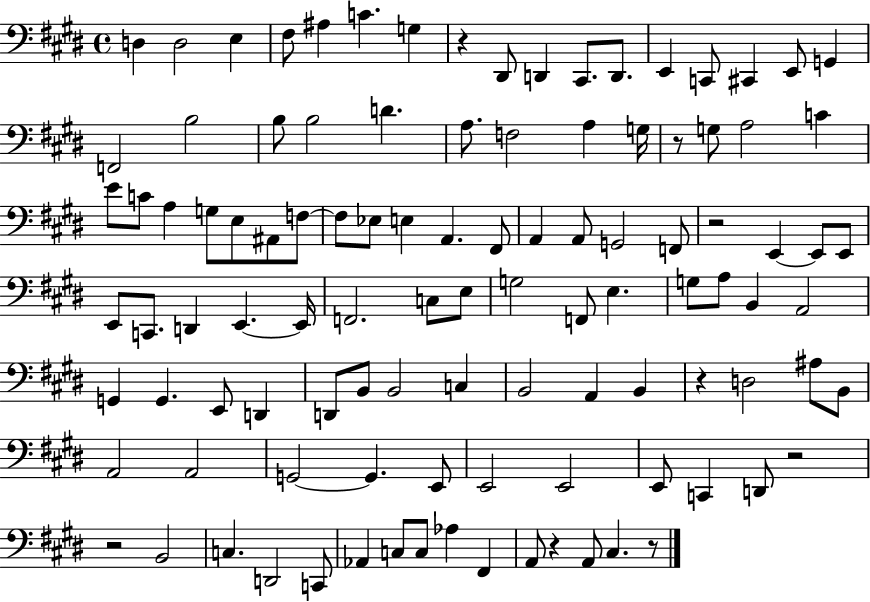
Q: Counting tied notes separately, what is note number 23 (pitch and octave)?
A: F3